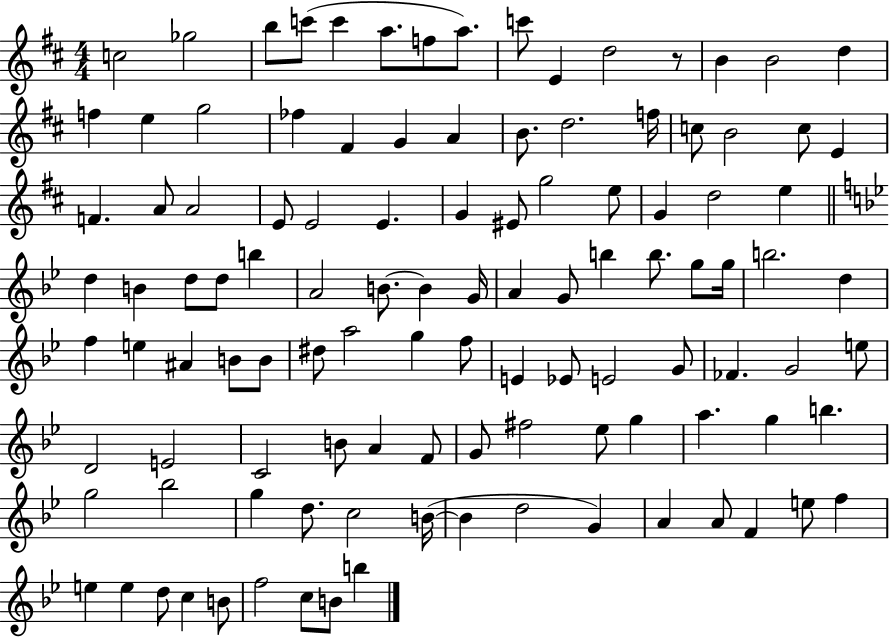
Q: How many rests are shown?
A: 1